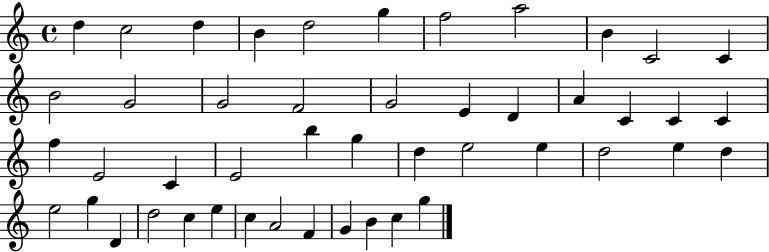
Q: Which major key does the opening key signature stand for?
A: C major